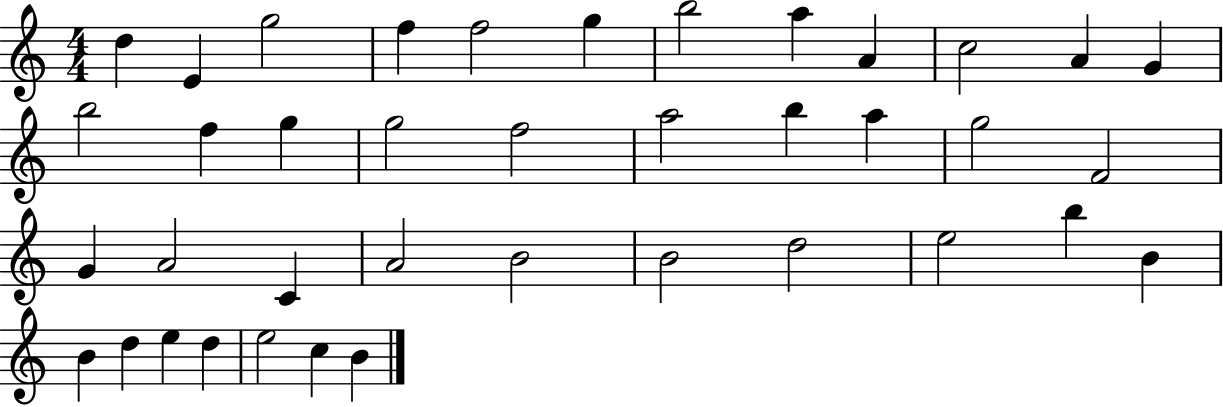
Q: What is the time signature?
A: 4/4